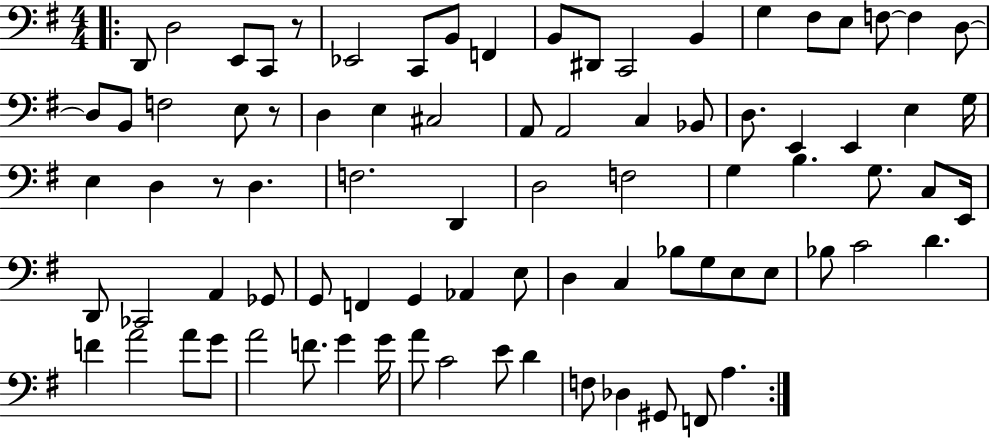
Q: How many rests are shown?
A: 3